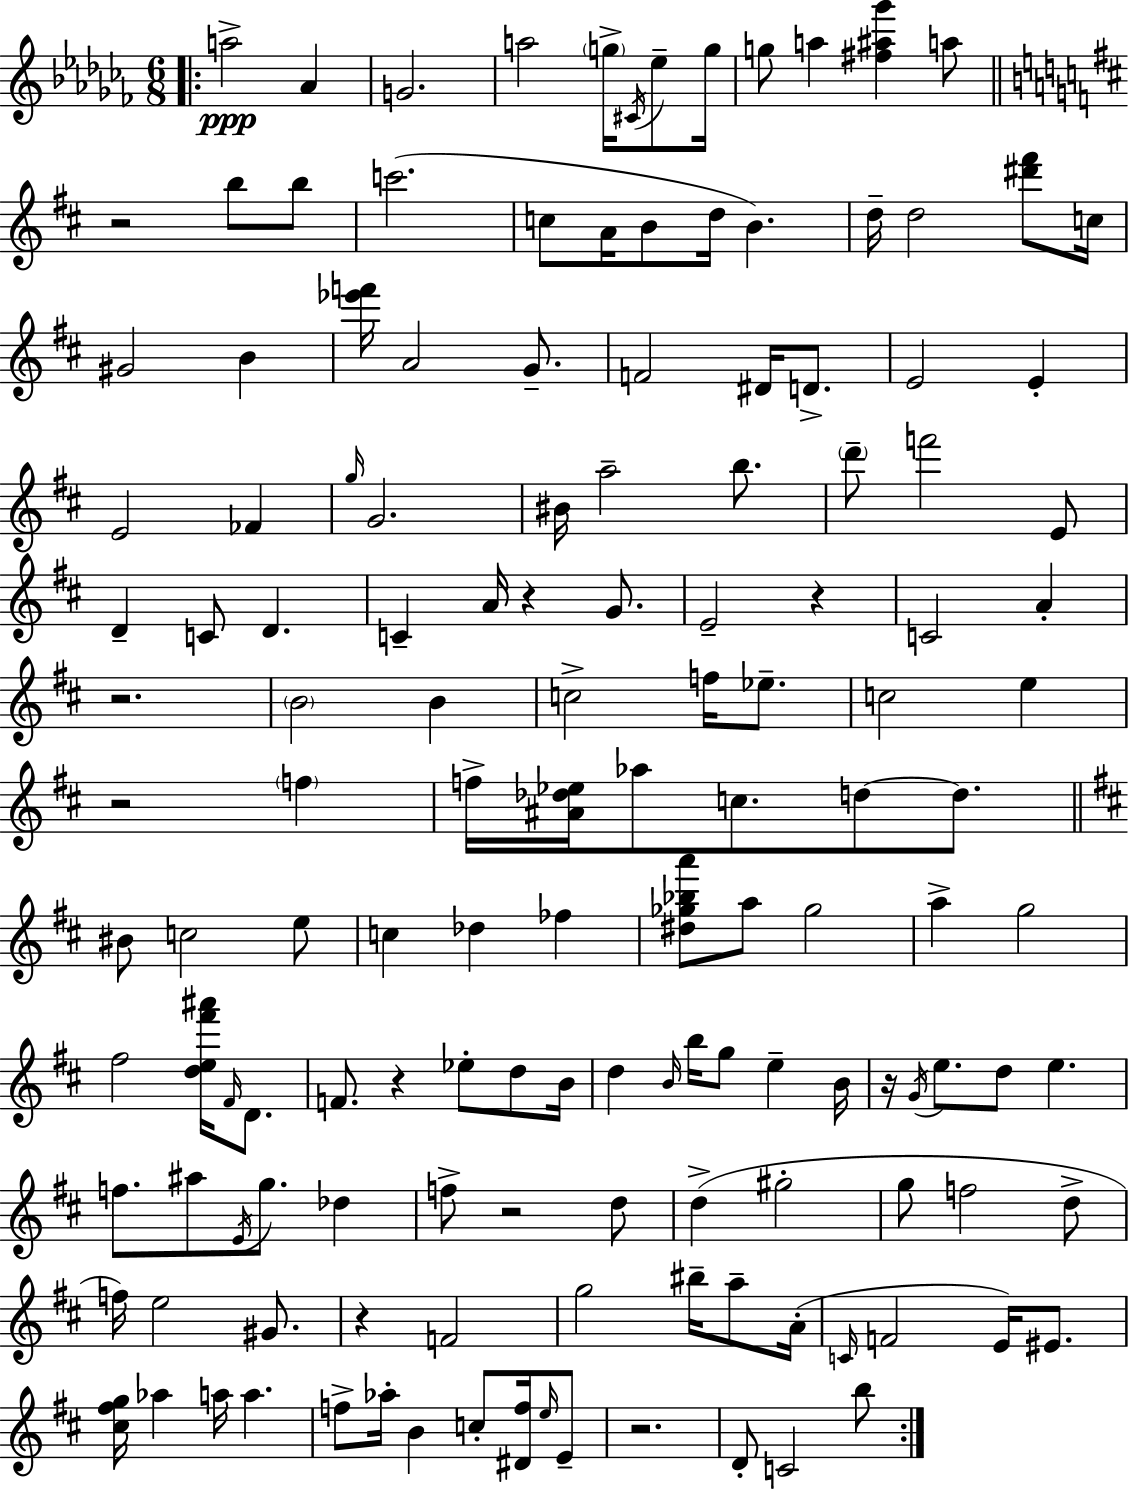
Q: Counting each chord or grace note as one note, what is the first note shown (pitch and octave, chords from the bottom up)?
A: A5